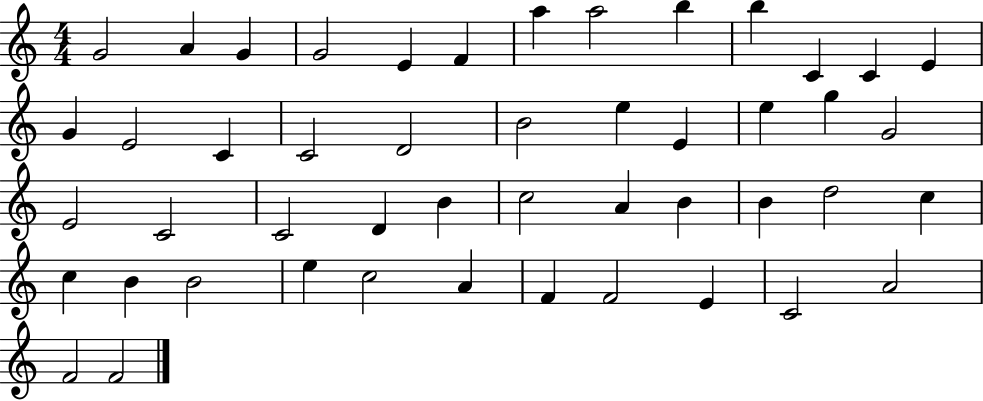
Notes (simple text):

G4/h A4/q G4/q G4/h E4/q F4/q A5/q A5/h B5/q B5/q C4/q C4/q E4/q G4/q E4/h C4/q C4/h D4/h B4/h E5/q E4/q E5/q G5/q G4/h E4/h C4/h C4/h D4/q B4/q C5/h A4/q B4/q B4/q D5/h C5/q C5/q B4/q B4/h E5/q C5/h A4/q F4/q F4/h E4/q C4/h A4/h F4/h F4/h